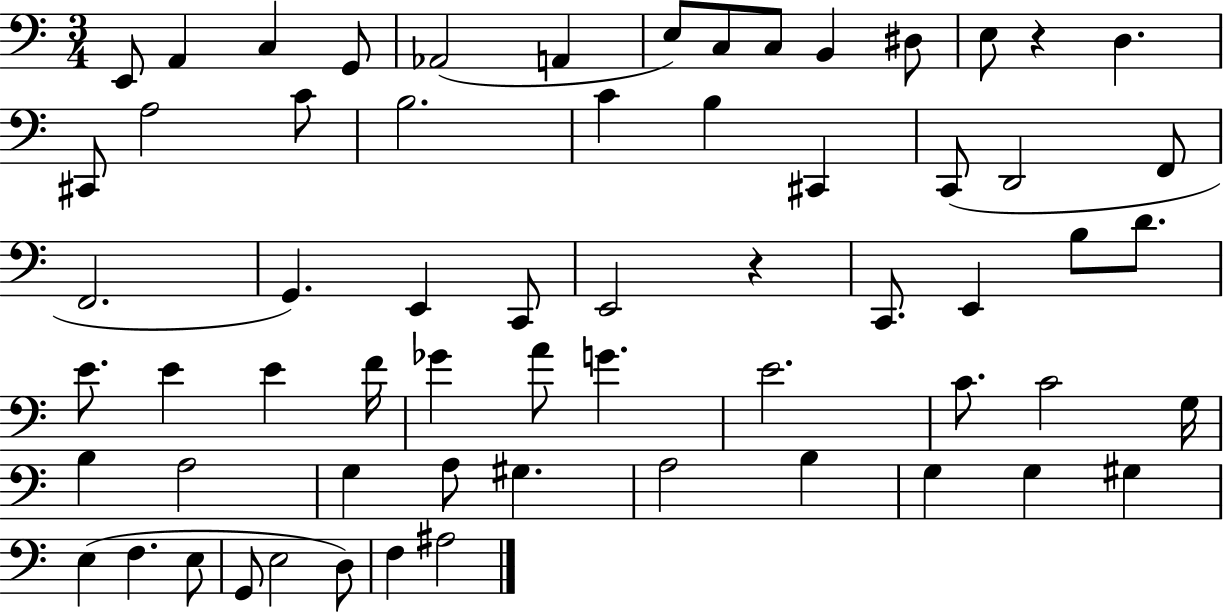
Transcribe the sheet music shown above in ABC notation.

X:1
T:
M:3/4
L:1/8
K:C clef=bass
E,, A,,2 C,2 G,, | (_A,,4 =A,,2 | E,) C, C, B,,2 ^D, | E, z2 D,3 |
^C,, A,4 =C | B,6 | C2 B,2 ^C,,2 | (C,, D,,4 F,, |
F,,6 | G,,3) E,,2 C,, | E,,4 z2 | C,,3/2 E,,2 B, D3/2 |
E3/2 E2 E2 F/2 | _G2 A =G3 | E6 | C3/2 C4 G,/2 |
B,2 A,4 | G,2 A, ^G,3 | A,4 B,2 | G,2 G,2 ^G,2 |
(E,2 F,3 E, | G,, E,4 D,) | F,2 ^A,4 |]